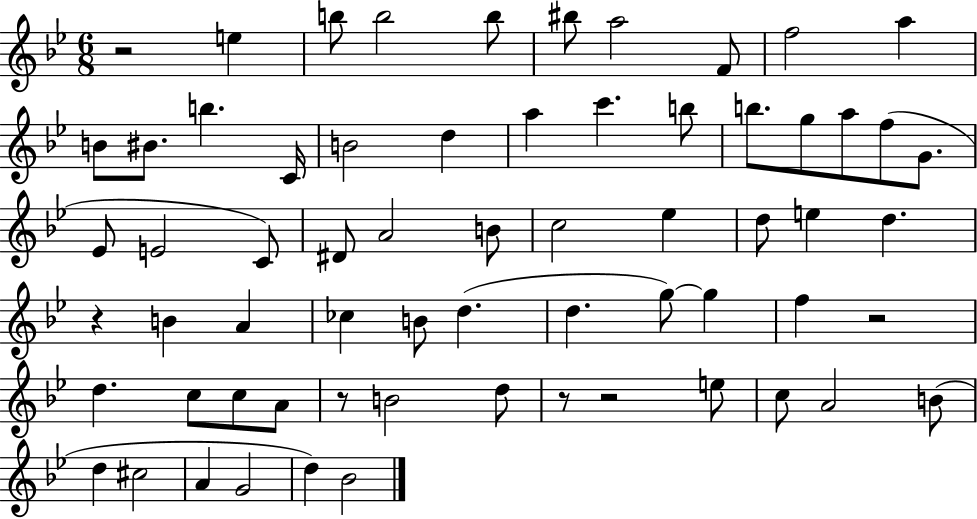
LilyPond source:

{
  \clef treble
  \numericTimeSignature
  \time 6/8
  \key bes \major
  r2 e''4 | b''8 b''2 b''8 | bis''8 a''2 f'8 | f''2 a''4 | \break b'8 bis'8. b''4. c'16 | b'2 d''4 | a''4 c'''4. b''8 | b''8. g''8 a''8 f''8( g'8. | \break ees'8 e'2 c'8) | dis'8 a'2 b'8 | c''2 ees''4 | d''8 e''4 d''4. | \break r4 b'4 a'4 | ces''4 b'8 d''4.( | d''4. g''8~) g''4 | f''4 r2 | \break d''4. c''8 c''8 a'8 | r8 b'2 d''8 | r8 r2 e''8 | c''8 a'2 b'8( | \break d''4 cis''2 | a'4 g'2 | d''4) bes'2 | \bar "|."
}